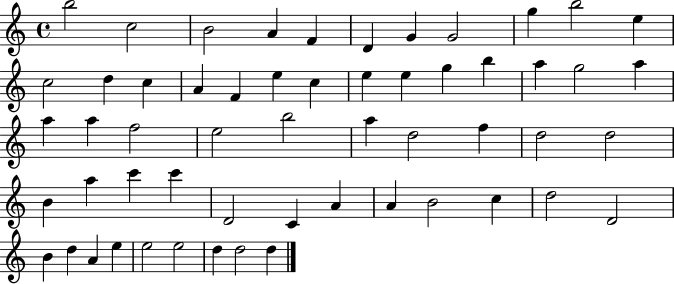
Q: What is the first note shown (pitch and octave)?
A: B5